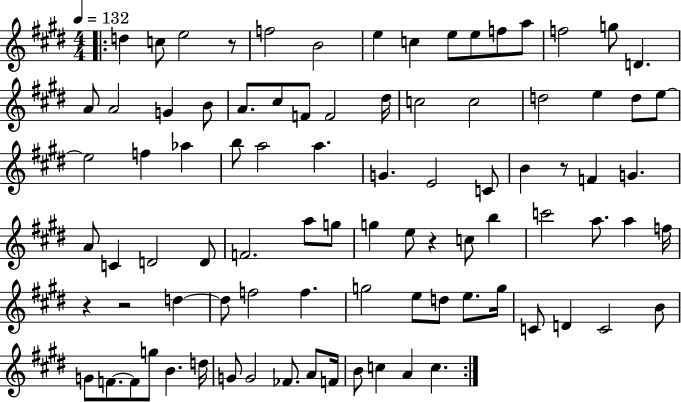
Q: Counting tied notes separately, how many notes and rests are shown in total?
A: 89